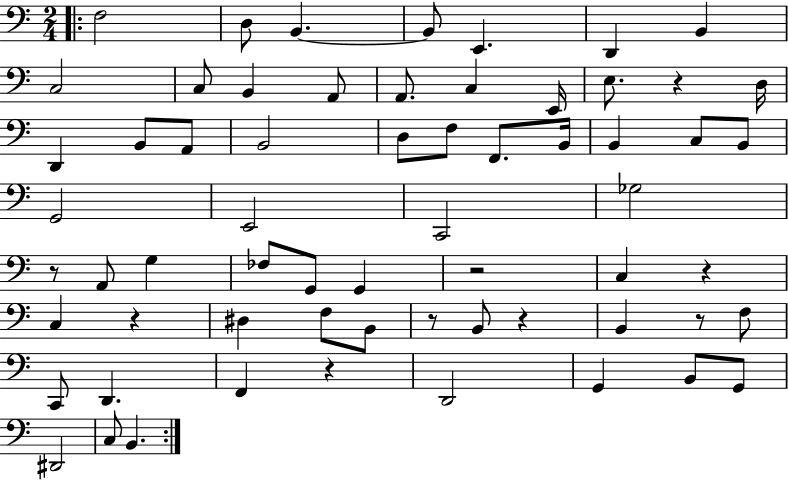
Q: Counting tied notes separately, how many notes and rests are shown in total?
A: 63